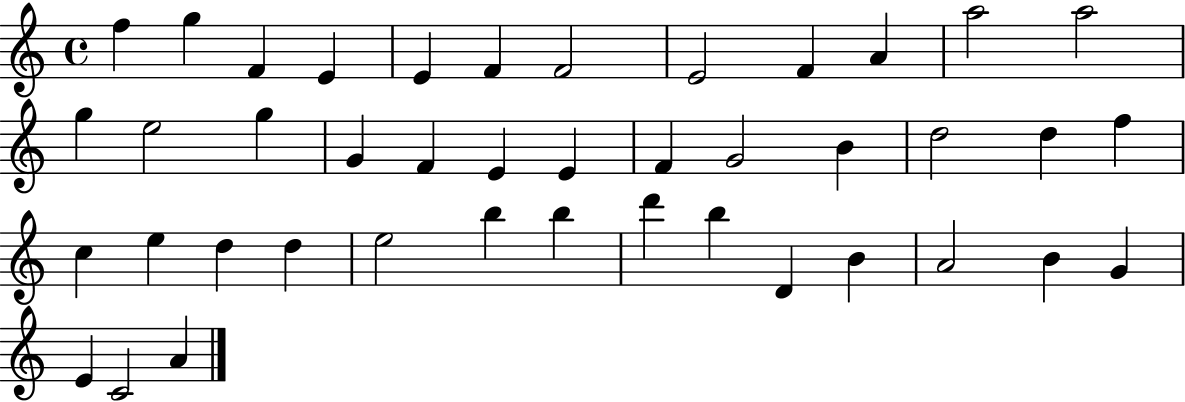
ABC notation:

X:1
T:
M:C
L:1/8
K:C
f2 g2 F2 E2 | E2 F2 F4 | E4 F2 A2 | a4 a4 |
g2 e4 g2 | G2 F2 E2 E2 | F2 G4 B2 | d4 d2 f2 |
c2 e2 d2 d2 | e4 b2 b2 | d'2 b2 D2 B2 | A4 B2 G2 |
E2 C4 A2 |]